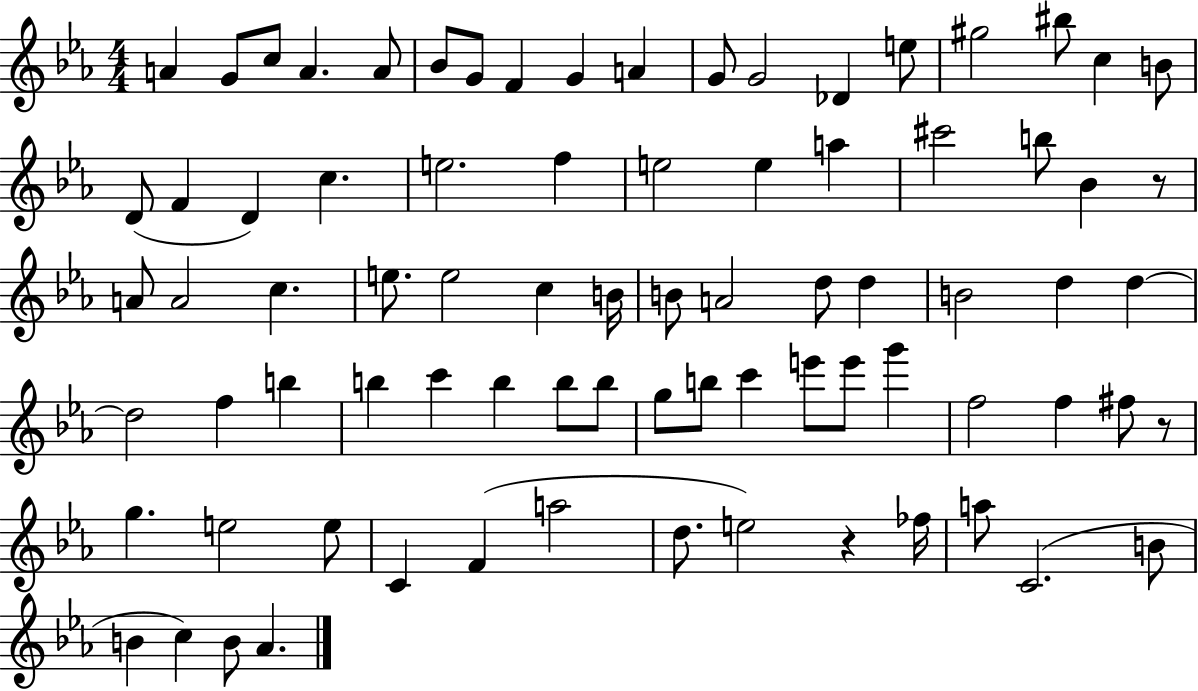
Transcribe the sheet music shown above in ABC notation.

X:1
T:
M:4/4
L:1/8
K:Eb
=A2 G c =A3 =A | B G F2 G2 =A2 | G G4 _D2 =e | ^g4 ^b c2 =B |
(D F2 D2) c3 | =e6 f2 | =e4 =e2 =a2 | ^c'4 =b _B2 z |
=A =A4 c3 | =e3/2 =e4 c2 =B/2 | =B =A4 d d2 | =B4 d2 d2- |
d4 f2 =b2 | =b2 c'2 =b2 =b =b | g =b c'2 =e' =e' g'2 | f4 f2 ^f z |
g3 =e4 =e | C2 (F2 =a4 | d3/2 =e4) z2 _f/2 | =a (C6 =B |
=B2 c2) =B A3 |]